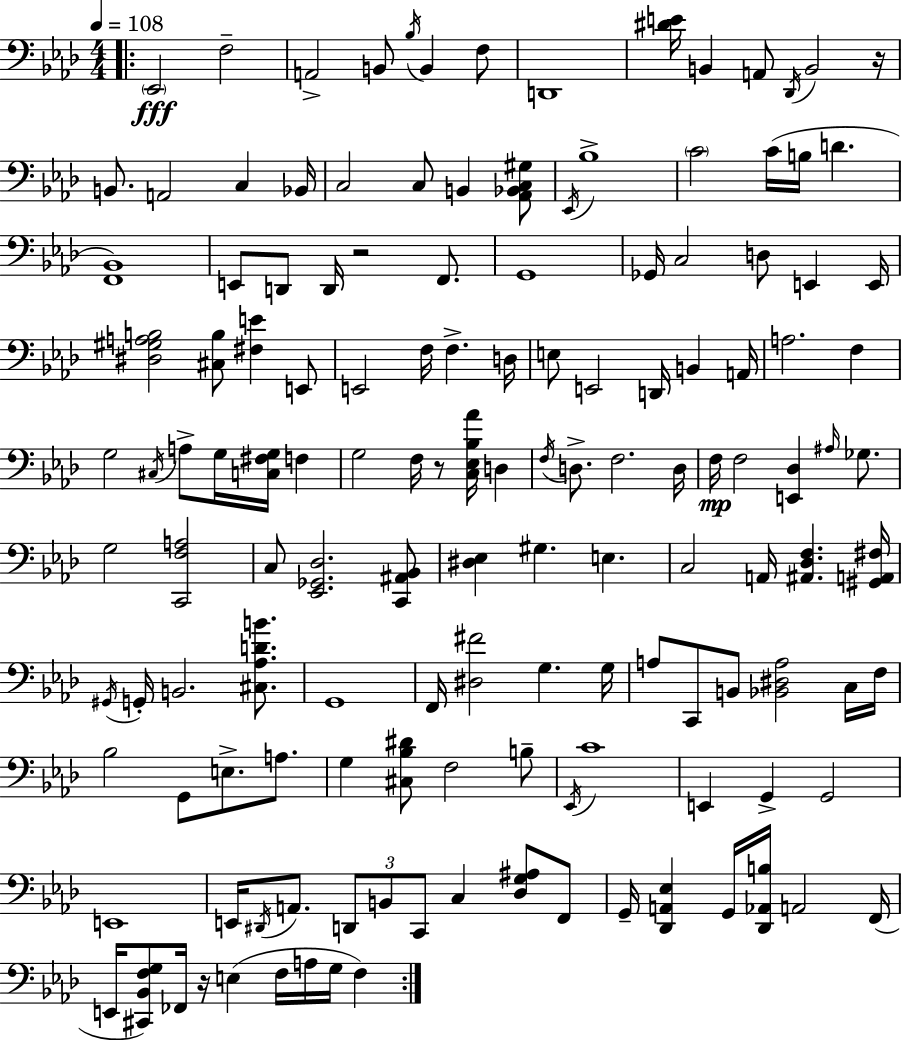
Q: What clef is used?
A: bass